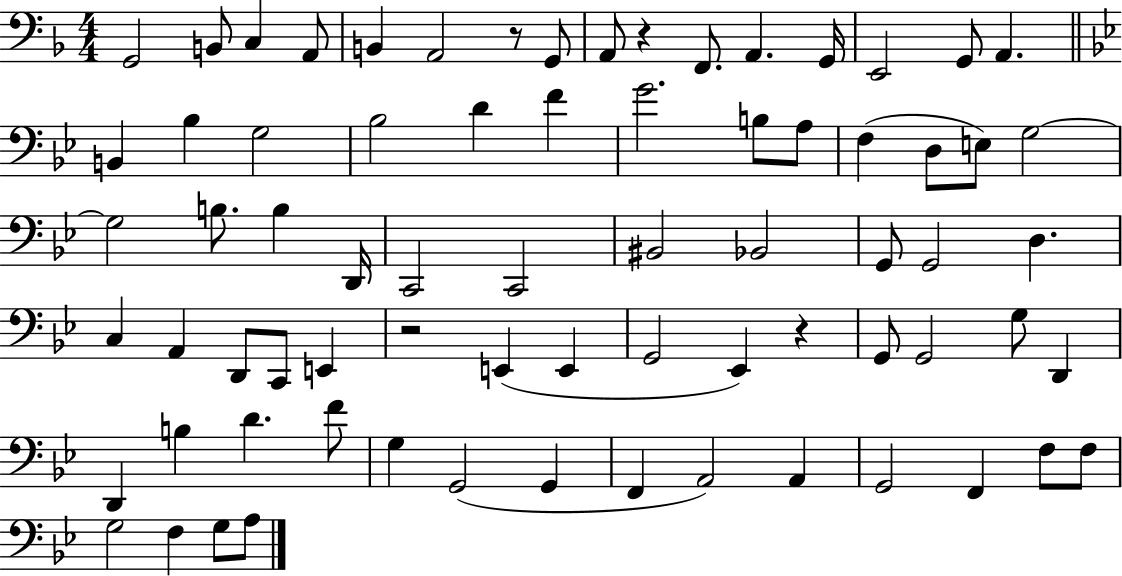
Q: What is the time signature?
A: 4/4